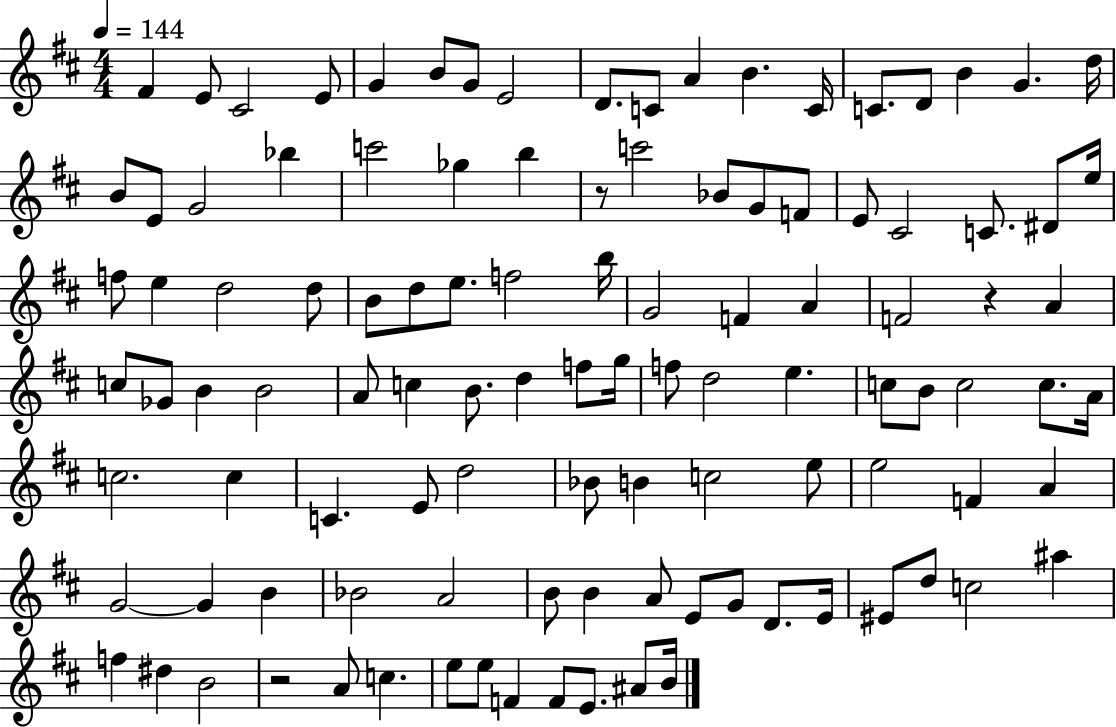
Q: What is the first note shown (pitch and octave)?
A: F#4